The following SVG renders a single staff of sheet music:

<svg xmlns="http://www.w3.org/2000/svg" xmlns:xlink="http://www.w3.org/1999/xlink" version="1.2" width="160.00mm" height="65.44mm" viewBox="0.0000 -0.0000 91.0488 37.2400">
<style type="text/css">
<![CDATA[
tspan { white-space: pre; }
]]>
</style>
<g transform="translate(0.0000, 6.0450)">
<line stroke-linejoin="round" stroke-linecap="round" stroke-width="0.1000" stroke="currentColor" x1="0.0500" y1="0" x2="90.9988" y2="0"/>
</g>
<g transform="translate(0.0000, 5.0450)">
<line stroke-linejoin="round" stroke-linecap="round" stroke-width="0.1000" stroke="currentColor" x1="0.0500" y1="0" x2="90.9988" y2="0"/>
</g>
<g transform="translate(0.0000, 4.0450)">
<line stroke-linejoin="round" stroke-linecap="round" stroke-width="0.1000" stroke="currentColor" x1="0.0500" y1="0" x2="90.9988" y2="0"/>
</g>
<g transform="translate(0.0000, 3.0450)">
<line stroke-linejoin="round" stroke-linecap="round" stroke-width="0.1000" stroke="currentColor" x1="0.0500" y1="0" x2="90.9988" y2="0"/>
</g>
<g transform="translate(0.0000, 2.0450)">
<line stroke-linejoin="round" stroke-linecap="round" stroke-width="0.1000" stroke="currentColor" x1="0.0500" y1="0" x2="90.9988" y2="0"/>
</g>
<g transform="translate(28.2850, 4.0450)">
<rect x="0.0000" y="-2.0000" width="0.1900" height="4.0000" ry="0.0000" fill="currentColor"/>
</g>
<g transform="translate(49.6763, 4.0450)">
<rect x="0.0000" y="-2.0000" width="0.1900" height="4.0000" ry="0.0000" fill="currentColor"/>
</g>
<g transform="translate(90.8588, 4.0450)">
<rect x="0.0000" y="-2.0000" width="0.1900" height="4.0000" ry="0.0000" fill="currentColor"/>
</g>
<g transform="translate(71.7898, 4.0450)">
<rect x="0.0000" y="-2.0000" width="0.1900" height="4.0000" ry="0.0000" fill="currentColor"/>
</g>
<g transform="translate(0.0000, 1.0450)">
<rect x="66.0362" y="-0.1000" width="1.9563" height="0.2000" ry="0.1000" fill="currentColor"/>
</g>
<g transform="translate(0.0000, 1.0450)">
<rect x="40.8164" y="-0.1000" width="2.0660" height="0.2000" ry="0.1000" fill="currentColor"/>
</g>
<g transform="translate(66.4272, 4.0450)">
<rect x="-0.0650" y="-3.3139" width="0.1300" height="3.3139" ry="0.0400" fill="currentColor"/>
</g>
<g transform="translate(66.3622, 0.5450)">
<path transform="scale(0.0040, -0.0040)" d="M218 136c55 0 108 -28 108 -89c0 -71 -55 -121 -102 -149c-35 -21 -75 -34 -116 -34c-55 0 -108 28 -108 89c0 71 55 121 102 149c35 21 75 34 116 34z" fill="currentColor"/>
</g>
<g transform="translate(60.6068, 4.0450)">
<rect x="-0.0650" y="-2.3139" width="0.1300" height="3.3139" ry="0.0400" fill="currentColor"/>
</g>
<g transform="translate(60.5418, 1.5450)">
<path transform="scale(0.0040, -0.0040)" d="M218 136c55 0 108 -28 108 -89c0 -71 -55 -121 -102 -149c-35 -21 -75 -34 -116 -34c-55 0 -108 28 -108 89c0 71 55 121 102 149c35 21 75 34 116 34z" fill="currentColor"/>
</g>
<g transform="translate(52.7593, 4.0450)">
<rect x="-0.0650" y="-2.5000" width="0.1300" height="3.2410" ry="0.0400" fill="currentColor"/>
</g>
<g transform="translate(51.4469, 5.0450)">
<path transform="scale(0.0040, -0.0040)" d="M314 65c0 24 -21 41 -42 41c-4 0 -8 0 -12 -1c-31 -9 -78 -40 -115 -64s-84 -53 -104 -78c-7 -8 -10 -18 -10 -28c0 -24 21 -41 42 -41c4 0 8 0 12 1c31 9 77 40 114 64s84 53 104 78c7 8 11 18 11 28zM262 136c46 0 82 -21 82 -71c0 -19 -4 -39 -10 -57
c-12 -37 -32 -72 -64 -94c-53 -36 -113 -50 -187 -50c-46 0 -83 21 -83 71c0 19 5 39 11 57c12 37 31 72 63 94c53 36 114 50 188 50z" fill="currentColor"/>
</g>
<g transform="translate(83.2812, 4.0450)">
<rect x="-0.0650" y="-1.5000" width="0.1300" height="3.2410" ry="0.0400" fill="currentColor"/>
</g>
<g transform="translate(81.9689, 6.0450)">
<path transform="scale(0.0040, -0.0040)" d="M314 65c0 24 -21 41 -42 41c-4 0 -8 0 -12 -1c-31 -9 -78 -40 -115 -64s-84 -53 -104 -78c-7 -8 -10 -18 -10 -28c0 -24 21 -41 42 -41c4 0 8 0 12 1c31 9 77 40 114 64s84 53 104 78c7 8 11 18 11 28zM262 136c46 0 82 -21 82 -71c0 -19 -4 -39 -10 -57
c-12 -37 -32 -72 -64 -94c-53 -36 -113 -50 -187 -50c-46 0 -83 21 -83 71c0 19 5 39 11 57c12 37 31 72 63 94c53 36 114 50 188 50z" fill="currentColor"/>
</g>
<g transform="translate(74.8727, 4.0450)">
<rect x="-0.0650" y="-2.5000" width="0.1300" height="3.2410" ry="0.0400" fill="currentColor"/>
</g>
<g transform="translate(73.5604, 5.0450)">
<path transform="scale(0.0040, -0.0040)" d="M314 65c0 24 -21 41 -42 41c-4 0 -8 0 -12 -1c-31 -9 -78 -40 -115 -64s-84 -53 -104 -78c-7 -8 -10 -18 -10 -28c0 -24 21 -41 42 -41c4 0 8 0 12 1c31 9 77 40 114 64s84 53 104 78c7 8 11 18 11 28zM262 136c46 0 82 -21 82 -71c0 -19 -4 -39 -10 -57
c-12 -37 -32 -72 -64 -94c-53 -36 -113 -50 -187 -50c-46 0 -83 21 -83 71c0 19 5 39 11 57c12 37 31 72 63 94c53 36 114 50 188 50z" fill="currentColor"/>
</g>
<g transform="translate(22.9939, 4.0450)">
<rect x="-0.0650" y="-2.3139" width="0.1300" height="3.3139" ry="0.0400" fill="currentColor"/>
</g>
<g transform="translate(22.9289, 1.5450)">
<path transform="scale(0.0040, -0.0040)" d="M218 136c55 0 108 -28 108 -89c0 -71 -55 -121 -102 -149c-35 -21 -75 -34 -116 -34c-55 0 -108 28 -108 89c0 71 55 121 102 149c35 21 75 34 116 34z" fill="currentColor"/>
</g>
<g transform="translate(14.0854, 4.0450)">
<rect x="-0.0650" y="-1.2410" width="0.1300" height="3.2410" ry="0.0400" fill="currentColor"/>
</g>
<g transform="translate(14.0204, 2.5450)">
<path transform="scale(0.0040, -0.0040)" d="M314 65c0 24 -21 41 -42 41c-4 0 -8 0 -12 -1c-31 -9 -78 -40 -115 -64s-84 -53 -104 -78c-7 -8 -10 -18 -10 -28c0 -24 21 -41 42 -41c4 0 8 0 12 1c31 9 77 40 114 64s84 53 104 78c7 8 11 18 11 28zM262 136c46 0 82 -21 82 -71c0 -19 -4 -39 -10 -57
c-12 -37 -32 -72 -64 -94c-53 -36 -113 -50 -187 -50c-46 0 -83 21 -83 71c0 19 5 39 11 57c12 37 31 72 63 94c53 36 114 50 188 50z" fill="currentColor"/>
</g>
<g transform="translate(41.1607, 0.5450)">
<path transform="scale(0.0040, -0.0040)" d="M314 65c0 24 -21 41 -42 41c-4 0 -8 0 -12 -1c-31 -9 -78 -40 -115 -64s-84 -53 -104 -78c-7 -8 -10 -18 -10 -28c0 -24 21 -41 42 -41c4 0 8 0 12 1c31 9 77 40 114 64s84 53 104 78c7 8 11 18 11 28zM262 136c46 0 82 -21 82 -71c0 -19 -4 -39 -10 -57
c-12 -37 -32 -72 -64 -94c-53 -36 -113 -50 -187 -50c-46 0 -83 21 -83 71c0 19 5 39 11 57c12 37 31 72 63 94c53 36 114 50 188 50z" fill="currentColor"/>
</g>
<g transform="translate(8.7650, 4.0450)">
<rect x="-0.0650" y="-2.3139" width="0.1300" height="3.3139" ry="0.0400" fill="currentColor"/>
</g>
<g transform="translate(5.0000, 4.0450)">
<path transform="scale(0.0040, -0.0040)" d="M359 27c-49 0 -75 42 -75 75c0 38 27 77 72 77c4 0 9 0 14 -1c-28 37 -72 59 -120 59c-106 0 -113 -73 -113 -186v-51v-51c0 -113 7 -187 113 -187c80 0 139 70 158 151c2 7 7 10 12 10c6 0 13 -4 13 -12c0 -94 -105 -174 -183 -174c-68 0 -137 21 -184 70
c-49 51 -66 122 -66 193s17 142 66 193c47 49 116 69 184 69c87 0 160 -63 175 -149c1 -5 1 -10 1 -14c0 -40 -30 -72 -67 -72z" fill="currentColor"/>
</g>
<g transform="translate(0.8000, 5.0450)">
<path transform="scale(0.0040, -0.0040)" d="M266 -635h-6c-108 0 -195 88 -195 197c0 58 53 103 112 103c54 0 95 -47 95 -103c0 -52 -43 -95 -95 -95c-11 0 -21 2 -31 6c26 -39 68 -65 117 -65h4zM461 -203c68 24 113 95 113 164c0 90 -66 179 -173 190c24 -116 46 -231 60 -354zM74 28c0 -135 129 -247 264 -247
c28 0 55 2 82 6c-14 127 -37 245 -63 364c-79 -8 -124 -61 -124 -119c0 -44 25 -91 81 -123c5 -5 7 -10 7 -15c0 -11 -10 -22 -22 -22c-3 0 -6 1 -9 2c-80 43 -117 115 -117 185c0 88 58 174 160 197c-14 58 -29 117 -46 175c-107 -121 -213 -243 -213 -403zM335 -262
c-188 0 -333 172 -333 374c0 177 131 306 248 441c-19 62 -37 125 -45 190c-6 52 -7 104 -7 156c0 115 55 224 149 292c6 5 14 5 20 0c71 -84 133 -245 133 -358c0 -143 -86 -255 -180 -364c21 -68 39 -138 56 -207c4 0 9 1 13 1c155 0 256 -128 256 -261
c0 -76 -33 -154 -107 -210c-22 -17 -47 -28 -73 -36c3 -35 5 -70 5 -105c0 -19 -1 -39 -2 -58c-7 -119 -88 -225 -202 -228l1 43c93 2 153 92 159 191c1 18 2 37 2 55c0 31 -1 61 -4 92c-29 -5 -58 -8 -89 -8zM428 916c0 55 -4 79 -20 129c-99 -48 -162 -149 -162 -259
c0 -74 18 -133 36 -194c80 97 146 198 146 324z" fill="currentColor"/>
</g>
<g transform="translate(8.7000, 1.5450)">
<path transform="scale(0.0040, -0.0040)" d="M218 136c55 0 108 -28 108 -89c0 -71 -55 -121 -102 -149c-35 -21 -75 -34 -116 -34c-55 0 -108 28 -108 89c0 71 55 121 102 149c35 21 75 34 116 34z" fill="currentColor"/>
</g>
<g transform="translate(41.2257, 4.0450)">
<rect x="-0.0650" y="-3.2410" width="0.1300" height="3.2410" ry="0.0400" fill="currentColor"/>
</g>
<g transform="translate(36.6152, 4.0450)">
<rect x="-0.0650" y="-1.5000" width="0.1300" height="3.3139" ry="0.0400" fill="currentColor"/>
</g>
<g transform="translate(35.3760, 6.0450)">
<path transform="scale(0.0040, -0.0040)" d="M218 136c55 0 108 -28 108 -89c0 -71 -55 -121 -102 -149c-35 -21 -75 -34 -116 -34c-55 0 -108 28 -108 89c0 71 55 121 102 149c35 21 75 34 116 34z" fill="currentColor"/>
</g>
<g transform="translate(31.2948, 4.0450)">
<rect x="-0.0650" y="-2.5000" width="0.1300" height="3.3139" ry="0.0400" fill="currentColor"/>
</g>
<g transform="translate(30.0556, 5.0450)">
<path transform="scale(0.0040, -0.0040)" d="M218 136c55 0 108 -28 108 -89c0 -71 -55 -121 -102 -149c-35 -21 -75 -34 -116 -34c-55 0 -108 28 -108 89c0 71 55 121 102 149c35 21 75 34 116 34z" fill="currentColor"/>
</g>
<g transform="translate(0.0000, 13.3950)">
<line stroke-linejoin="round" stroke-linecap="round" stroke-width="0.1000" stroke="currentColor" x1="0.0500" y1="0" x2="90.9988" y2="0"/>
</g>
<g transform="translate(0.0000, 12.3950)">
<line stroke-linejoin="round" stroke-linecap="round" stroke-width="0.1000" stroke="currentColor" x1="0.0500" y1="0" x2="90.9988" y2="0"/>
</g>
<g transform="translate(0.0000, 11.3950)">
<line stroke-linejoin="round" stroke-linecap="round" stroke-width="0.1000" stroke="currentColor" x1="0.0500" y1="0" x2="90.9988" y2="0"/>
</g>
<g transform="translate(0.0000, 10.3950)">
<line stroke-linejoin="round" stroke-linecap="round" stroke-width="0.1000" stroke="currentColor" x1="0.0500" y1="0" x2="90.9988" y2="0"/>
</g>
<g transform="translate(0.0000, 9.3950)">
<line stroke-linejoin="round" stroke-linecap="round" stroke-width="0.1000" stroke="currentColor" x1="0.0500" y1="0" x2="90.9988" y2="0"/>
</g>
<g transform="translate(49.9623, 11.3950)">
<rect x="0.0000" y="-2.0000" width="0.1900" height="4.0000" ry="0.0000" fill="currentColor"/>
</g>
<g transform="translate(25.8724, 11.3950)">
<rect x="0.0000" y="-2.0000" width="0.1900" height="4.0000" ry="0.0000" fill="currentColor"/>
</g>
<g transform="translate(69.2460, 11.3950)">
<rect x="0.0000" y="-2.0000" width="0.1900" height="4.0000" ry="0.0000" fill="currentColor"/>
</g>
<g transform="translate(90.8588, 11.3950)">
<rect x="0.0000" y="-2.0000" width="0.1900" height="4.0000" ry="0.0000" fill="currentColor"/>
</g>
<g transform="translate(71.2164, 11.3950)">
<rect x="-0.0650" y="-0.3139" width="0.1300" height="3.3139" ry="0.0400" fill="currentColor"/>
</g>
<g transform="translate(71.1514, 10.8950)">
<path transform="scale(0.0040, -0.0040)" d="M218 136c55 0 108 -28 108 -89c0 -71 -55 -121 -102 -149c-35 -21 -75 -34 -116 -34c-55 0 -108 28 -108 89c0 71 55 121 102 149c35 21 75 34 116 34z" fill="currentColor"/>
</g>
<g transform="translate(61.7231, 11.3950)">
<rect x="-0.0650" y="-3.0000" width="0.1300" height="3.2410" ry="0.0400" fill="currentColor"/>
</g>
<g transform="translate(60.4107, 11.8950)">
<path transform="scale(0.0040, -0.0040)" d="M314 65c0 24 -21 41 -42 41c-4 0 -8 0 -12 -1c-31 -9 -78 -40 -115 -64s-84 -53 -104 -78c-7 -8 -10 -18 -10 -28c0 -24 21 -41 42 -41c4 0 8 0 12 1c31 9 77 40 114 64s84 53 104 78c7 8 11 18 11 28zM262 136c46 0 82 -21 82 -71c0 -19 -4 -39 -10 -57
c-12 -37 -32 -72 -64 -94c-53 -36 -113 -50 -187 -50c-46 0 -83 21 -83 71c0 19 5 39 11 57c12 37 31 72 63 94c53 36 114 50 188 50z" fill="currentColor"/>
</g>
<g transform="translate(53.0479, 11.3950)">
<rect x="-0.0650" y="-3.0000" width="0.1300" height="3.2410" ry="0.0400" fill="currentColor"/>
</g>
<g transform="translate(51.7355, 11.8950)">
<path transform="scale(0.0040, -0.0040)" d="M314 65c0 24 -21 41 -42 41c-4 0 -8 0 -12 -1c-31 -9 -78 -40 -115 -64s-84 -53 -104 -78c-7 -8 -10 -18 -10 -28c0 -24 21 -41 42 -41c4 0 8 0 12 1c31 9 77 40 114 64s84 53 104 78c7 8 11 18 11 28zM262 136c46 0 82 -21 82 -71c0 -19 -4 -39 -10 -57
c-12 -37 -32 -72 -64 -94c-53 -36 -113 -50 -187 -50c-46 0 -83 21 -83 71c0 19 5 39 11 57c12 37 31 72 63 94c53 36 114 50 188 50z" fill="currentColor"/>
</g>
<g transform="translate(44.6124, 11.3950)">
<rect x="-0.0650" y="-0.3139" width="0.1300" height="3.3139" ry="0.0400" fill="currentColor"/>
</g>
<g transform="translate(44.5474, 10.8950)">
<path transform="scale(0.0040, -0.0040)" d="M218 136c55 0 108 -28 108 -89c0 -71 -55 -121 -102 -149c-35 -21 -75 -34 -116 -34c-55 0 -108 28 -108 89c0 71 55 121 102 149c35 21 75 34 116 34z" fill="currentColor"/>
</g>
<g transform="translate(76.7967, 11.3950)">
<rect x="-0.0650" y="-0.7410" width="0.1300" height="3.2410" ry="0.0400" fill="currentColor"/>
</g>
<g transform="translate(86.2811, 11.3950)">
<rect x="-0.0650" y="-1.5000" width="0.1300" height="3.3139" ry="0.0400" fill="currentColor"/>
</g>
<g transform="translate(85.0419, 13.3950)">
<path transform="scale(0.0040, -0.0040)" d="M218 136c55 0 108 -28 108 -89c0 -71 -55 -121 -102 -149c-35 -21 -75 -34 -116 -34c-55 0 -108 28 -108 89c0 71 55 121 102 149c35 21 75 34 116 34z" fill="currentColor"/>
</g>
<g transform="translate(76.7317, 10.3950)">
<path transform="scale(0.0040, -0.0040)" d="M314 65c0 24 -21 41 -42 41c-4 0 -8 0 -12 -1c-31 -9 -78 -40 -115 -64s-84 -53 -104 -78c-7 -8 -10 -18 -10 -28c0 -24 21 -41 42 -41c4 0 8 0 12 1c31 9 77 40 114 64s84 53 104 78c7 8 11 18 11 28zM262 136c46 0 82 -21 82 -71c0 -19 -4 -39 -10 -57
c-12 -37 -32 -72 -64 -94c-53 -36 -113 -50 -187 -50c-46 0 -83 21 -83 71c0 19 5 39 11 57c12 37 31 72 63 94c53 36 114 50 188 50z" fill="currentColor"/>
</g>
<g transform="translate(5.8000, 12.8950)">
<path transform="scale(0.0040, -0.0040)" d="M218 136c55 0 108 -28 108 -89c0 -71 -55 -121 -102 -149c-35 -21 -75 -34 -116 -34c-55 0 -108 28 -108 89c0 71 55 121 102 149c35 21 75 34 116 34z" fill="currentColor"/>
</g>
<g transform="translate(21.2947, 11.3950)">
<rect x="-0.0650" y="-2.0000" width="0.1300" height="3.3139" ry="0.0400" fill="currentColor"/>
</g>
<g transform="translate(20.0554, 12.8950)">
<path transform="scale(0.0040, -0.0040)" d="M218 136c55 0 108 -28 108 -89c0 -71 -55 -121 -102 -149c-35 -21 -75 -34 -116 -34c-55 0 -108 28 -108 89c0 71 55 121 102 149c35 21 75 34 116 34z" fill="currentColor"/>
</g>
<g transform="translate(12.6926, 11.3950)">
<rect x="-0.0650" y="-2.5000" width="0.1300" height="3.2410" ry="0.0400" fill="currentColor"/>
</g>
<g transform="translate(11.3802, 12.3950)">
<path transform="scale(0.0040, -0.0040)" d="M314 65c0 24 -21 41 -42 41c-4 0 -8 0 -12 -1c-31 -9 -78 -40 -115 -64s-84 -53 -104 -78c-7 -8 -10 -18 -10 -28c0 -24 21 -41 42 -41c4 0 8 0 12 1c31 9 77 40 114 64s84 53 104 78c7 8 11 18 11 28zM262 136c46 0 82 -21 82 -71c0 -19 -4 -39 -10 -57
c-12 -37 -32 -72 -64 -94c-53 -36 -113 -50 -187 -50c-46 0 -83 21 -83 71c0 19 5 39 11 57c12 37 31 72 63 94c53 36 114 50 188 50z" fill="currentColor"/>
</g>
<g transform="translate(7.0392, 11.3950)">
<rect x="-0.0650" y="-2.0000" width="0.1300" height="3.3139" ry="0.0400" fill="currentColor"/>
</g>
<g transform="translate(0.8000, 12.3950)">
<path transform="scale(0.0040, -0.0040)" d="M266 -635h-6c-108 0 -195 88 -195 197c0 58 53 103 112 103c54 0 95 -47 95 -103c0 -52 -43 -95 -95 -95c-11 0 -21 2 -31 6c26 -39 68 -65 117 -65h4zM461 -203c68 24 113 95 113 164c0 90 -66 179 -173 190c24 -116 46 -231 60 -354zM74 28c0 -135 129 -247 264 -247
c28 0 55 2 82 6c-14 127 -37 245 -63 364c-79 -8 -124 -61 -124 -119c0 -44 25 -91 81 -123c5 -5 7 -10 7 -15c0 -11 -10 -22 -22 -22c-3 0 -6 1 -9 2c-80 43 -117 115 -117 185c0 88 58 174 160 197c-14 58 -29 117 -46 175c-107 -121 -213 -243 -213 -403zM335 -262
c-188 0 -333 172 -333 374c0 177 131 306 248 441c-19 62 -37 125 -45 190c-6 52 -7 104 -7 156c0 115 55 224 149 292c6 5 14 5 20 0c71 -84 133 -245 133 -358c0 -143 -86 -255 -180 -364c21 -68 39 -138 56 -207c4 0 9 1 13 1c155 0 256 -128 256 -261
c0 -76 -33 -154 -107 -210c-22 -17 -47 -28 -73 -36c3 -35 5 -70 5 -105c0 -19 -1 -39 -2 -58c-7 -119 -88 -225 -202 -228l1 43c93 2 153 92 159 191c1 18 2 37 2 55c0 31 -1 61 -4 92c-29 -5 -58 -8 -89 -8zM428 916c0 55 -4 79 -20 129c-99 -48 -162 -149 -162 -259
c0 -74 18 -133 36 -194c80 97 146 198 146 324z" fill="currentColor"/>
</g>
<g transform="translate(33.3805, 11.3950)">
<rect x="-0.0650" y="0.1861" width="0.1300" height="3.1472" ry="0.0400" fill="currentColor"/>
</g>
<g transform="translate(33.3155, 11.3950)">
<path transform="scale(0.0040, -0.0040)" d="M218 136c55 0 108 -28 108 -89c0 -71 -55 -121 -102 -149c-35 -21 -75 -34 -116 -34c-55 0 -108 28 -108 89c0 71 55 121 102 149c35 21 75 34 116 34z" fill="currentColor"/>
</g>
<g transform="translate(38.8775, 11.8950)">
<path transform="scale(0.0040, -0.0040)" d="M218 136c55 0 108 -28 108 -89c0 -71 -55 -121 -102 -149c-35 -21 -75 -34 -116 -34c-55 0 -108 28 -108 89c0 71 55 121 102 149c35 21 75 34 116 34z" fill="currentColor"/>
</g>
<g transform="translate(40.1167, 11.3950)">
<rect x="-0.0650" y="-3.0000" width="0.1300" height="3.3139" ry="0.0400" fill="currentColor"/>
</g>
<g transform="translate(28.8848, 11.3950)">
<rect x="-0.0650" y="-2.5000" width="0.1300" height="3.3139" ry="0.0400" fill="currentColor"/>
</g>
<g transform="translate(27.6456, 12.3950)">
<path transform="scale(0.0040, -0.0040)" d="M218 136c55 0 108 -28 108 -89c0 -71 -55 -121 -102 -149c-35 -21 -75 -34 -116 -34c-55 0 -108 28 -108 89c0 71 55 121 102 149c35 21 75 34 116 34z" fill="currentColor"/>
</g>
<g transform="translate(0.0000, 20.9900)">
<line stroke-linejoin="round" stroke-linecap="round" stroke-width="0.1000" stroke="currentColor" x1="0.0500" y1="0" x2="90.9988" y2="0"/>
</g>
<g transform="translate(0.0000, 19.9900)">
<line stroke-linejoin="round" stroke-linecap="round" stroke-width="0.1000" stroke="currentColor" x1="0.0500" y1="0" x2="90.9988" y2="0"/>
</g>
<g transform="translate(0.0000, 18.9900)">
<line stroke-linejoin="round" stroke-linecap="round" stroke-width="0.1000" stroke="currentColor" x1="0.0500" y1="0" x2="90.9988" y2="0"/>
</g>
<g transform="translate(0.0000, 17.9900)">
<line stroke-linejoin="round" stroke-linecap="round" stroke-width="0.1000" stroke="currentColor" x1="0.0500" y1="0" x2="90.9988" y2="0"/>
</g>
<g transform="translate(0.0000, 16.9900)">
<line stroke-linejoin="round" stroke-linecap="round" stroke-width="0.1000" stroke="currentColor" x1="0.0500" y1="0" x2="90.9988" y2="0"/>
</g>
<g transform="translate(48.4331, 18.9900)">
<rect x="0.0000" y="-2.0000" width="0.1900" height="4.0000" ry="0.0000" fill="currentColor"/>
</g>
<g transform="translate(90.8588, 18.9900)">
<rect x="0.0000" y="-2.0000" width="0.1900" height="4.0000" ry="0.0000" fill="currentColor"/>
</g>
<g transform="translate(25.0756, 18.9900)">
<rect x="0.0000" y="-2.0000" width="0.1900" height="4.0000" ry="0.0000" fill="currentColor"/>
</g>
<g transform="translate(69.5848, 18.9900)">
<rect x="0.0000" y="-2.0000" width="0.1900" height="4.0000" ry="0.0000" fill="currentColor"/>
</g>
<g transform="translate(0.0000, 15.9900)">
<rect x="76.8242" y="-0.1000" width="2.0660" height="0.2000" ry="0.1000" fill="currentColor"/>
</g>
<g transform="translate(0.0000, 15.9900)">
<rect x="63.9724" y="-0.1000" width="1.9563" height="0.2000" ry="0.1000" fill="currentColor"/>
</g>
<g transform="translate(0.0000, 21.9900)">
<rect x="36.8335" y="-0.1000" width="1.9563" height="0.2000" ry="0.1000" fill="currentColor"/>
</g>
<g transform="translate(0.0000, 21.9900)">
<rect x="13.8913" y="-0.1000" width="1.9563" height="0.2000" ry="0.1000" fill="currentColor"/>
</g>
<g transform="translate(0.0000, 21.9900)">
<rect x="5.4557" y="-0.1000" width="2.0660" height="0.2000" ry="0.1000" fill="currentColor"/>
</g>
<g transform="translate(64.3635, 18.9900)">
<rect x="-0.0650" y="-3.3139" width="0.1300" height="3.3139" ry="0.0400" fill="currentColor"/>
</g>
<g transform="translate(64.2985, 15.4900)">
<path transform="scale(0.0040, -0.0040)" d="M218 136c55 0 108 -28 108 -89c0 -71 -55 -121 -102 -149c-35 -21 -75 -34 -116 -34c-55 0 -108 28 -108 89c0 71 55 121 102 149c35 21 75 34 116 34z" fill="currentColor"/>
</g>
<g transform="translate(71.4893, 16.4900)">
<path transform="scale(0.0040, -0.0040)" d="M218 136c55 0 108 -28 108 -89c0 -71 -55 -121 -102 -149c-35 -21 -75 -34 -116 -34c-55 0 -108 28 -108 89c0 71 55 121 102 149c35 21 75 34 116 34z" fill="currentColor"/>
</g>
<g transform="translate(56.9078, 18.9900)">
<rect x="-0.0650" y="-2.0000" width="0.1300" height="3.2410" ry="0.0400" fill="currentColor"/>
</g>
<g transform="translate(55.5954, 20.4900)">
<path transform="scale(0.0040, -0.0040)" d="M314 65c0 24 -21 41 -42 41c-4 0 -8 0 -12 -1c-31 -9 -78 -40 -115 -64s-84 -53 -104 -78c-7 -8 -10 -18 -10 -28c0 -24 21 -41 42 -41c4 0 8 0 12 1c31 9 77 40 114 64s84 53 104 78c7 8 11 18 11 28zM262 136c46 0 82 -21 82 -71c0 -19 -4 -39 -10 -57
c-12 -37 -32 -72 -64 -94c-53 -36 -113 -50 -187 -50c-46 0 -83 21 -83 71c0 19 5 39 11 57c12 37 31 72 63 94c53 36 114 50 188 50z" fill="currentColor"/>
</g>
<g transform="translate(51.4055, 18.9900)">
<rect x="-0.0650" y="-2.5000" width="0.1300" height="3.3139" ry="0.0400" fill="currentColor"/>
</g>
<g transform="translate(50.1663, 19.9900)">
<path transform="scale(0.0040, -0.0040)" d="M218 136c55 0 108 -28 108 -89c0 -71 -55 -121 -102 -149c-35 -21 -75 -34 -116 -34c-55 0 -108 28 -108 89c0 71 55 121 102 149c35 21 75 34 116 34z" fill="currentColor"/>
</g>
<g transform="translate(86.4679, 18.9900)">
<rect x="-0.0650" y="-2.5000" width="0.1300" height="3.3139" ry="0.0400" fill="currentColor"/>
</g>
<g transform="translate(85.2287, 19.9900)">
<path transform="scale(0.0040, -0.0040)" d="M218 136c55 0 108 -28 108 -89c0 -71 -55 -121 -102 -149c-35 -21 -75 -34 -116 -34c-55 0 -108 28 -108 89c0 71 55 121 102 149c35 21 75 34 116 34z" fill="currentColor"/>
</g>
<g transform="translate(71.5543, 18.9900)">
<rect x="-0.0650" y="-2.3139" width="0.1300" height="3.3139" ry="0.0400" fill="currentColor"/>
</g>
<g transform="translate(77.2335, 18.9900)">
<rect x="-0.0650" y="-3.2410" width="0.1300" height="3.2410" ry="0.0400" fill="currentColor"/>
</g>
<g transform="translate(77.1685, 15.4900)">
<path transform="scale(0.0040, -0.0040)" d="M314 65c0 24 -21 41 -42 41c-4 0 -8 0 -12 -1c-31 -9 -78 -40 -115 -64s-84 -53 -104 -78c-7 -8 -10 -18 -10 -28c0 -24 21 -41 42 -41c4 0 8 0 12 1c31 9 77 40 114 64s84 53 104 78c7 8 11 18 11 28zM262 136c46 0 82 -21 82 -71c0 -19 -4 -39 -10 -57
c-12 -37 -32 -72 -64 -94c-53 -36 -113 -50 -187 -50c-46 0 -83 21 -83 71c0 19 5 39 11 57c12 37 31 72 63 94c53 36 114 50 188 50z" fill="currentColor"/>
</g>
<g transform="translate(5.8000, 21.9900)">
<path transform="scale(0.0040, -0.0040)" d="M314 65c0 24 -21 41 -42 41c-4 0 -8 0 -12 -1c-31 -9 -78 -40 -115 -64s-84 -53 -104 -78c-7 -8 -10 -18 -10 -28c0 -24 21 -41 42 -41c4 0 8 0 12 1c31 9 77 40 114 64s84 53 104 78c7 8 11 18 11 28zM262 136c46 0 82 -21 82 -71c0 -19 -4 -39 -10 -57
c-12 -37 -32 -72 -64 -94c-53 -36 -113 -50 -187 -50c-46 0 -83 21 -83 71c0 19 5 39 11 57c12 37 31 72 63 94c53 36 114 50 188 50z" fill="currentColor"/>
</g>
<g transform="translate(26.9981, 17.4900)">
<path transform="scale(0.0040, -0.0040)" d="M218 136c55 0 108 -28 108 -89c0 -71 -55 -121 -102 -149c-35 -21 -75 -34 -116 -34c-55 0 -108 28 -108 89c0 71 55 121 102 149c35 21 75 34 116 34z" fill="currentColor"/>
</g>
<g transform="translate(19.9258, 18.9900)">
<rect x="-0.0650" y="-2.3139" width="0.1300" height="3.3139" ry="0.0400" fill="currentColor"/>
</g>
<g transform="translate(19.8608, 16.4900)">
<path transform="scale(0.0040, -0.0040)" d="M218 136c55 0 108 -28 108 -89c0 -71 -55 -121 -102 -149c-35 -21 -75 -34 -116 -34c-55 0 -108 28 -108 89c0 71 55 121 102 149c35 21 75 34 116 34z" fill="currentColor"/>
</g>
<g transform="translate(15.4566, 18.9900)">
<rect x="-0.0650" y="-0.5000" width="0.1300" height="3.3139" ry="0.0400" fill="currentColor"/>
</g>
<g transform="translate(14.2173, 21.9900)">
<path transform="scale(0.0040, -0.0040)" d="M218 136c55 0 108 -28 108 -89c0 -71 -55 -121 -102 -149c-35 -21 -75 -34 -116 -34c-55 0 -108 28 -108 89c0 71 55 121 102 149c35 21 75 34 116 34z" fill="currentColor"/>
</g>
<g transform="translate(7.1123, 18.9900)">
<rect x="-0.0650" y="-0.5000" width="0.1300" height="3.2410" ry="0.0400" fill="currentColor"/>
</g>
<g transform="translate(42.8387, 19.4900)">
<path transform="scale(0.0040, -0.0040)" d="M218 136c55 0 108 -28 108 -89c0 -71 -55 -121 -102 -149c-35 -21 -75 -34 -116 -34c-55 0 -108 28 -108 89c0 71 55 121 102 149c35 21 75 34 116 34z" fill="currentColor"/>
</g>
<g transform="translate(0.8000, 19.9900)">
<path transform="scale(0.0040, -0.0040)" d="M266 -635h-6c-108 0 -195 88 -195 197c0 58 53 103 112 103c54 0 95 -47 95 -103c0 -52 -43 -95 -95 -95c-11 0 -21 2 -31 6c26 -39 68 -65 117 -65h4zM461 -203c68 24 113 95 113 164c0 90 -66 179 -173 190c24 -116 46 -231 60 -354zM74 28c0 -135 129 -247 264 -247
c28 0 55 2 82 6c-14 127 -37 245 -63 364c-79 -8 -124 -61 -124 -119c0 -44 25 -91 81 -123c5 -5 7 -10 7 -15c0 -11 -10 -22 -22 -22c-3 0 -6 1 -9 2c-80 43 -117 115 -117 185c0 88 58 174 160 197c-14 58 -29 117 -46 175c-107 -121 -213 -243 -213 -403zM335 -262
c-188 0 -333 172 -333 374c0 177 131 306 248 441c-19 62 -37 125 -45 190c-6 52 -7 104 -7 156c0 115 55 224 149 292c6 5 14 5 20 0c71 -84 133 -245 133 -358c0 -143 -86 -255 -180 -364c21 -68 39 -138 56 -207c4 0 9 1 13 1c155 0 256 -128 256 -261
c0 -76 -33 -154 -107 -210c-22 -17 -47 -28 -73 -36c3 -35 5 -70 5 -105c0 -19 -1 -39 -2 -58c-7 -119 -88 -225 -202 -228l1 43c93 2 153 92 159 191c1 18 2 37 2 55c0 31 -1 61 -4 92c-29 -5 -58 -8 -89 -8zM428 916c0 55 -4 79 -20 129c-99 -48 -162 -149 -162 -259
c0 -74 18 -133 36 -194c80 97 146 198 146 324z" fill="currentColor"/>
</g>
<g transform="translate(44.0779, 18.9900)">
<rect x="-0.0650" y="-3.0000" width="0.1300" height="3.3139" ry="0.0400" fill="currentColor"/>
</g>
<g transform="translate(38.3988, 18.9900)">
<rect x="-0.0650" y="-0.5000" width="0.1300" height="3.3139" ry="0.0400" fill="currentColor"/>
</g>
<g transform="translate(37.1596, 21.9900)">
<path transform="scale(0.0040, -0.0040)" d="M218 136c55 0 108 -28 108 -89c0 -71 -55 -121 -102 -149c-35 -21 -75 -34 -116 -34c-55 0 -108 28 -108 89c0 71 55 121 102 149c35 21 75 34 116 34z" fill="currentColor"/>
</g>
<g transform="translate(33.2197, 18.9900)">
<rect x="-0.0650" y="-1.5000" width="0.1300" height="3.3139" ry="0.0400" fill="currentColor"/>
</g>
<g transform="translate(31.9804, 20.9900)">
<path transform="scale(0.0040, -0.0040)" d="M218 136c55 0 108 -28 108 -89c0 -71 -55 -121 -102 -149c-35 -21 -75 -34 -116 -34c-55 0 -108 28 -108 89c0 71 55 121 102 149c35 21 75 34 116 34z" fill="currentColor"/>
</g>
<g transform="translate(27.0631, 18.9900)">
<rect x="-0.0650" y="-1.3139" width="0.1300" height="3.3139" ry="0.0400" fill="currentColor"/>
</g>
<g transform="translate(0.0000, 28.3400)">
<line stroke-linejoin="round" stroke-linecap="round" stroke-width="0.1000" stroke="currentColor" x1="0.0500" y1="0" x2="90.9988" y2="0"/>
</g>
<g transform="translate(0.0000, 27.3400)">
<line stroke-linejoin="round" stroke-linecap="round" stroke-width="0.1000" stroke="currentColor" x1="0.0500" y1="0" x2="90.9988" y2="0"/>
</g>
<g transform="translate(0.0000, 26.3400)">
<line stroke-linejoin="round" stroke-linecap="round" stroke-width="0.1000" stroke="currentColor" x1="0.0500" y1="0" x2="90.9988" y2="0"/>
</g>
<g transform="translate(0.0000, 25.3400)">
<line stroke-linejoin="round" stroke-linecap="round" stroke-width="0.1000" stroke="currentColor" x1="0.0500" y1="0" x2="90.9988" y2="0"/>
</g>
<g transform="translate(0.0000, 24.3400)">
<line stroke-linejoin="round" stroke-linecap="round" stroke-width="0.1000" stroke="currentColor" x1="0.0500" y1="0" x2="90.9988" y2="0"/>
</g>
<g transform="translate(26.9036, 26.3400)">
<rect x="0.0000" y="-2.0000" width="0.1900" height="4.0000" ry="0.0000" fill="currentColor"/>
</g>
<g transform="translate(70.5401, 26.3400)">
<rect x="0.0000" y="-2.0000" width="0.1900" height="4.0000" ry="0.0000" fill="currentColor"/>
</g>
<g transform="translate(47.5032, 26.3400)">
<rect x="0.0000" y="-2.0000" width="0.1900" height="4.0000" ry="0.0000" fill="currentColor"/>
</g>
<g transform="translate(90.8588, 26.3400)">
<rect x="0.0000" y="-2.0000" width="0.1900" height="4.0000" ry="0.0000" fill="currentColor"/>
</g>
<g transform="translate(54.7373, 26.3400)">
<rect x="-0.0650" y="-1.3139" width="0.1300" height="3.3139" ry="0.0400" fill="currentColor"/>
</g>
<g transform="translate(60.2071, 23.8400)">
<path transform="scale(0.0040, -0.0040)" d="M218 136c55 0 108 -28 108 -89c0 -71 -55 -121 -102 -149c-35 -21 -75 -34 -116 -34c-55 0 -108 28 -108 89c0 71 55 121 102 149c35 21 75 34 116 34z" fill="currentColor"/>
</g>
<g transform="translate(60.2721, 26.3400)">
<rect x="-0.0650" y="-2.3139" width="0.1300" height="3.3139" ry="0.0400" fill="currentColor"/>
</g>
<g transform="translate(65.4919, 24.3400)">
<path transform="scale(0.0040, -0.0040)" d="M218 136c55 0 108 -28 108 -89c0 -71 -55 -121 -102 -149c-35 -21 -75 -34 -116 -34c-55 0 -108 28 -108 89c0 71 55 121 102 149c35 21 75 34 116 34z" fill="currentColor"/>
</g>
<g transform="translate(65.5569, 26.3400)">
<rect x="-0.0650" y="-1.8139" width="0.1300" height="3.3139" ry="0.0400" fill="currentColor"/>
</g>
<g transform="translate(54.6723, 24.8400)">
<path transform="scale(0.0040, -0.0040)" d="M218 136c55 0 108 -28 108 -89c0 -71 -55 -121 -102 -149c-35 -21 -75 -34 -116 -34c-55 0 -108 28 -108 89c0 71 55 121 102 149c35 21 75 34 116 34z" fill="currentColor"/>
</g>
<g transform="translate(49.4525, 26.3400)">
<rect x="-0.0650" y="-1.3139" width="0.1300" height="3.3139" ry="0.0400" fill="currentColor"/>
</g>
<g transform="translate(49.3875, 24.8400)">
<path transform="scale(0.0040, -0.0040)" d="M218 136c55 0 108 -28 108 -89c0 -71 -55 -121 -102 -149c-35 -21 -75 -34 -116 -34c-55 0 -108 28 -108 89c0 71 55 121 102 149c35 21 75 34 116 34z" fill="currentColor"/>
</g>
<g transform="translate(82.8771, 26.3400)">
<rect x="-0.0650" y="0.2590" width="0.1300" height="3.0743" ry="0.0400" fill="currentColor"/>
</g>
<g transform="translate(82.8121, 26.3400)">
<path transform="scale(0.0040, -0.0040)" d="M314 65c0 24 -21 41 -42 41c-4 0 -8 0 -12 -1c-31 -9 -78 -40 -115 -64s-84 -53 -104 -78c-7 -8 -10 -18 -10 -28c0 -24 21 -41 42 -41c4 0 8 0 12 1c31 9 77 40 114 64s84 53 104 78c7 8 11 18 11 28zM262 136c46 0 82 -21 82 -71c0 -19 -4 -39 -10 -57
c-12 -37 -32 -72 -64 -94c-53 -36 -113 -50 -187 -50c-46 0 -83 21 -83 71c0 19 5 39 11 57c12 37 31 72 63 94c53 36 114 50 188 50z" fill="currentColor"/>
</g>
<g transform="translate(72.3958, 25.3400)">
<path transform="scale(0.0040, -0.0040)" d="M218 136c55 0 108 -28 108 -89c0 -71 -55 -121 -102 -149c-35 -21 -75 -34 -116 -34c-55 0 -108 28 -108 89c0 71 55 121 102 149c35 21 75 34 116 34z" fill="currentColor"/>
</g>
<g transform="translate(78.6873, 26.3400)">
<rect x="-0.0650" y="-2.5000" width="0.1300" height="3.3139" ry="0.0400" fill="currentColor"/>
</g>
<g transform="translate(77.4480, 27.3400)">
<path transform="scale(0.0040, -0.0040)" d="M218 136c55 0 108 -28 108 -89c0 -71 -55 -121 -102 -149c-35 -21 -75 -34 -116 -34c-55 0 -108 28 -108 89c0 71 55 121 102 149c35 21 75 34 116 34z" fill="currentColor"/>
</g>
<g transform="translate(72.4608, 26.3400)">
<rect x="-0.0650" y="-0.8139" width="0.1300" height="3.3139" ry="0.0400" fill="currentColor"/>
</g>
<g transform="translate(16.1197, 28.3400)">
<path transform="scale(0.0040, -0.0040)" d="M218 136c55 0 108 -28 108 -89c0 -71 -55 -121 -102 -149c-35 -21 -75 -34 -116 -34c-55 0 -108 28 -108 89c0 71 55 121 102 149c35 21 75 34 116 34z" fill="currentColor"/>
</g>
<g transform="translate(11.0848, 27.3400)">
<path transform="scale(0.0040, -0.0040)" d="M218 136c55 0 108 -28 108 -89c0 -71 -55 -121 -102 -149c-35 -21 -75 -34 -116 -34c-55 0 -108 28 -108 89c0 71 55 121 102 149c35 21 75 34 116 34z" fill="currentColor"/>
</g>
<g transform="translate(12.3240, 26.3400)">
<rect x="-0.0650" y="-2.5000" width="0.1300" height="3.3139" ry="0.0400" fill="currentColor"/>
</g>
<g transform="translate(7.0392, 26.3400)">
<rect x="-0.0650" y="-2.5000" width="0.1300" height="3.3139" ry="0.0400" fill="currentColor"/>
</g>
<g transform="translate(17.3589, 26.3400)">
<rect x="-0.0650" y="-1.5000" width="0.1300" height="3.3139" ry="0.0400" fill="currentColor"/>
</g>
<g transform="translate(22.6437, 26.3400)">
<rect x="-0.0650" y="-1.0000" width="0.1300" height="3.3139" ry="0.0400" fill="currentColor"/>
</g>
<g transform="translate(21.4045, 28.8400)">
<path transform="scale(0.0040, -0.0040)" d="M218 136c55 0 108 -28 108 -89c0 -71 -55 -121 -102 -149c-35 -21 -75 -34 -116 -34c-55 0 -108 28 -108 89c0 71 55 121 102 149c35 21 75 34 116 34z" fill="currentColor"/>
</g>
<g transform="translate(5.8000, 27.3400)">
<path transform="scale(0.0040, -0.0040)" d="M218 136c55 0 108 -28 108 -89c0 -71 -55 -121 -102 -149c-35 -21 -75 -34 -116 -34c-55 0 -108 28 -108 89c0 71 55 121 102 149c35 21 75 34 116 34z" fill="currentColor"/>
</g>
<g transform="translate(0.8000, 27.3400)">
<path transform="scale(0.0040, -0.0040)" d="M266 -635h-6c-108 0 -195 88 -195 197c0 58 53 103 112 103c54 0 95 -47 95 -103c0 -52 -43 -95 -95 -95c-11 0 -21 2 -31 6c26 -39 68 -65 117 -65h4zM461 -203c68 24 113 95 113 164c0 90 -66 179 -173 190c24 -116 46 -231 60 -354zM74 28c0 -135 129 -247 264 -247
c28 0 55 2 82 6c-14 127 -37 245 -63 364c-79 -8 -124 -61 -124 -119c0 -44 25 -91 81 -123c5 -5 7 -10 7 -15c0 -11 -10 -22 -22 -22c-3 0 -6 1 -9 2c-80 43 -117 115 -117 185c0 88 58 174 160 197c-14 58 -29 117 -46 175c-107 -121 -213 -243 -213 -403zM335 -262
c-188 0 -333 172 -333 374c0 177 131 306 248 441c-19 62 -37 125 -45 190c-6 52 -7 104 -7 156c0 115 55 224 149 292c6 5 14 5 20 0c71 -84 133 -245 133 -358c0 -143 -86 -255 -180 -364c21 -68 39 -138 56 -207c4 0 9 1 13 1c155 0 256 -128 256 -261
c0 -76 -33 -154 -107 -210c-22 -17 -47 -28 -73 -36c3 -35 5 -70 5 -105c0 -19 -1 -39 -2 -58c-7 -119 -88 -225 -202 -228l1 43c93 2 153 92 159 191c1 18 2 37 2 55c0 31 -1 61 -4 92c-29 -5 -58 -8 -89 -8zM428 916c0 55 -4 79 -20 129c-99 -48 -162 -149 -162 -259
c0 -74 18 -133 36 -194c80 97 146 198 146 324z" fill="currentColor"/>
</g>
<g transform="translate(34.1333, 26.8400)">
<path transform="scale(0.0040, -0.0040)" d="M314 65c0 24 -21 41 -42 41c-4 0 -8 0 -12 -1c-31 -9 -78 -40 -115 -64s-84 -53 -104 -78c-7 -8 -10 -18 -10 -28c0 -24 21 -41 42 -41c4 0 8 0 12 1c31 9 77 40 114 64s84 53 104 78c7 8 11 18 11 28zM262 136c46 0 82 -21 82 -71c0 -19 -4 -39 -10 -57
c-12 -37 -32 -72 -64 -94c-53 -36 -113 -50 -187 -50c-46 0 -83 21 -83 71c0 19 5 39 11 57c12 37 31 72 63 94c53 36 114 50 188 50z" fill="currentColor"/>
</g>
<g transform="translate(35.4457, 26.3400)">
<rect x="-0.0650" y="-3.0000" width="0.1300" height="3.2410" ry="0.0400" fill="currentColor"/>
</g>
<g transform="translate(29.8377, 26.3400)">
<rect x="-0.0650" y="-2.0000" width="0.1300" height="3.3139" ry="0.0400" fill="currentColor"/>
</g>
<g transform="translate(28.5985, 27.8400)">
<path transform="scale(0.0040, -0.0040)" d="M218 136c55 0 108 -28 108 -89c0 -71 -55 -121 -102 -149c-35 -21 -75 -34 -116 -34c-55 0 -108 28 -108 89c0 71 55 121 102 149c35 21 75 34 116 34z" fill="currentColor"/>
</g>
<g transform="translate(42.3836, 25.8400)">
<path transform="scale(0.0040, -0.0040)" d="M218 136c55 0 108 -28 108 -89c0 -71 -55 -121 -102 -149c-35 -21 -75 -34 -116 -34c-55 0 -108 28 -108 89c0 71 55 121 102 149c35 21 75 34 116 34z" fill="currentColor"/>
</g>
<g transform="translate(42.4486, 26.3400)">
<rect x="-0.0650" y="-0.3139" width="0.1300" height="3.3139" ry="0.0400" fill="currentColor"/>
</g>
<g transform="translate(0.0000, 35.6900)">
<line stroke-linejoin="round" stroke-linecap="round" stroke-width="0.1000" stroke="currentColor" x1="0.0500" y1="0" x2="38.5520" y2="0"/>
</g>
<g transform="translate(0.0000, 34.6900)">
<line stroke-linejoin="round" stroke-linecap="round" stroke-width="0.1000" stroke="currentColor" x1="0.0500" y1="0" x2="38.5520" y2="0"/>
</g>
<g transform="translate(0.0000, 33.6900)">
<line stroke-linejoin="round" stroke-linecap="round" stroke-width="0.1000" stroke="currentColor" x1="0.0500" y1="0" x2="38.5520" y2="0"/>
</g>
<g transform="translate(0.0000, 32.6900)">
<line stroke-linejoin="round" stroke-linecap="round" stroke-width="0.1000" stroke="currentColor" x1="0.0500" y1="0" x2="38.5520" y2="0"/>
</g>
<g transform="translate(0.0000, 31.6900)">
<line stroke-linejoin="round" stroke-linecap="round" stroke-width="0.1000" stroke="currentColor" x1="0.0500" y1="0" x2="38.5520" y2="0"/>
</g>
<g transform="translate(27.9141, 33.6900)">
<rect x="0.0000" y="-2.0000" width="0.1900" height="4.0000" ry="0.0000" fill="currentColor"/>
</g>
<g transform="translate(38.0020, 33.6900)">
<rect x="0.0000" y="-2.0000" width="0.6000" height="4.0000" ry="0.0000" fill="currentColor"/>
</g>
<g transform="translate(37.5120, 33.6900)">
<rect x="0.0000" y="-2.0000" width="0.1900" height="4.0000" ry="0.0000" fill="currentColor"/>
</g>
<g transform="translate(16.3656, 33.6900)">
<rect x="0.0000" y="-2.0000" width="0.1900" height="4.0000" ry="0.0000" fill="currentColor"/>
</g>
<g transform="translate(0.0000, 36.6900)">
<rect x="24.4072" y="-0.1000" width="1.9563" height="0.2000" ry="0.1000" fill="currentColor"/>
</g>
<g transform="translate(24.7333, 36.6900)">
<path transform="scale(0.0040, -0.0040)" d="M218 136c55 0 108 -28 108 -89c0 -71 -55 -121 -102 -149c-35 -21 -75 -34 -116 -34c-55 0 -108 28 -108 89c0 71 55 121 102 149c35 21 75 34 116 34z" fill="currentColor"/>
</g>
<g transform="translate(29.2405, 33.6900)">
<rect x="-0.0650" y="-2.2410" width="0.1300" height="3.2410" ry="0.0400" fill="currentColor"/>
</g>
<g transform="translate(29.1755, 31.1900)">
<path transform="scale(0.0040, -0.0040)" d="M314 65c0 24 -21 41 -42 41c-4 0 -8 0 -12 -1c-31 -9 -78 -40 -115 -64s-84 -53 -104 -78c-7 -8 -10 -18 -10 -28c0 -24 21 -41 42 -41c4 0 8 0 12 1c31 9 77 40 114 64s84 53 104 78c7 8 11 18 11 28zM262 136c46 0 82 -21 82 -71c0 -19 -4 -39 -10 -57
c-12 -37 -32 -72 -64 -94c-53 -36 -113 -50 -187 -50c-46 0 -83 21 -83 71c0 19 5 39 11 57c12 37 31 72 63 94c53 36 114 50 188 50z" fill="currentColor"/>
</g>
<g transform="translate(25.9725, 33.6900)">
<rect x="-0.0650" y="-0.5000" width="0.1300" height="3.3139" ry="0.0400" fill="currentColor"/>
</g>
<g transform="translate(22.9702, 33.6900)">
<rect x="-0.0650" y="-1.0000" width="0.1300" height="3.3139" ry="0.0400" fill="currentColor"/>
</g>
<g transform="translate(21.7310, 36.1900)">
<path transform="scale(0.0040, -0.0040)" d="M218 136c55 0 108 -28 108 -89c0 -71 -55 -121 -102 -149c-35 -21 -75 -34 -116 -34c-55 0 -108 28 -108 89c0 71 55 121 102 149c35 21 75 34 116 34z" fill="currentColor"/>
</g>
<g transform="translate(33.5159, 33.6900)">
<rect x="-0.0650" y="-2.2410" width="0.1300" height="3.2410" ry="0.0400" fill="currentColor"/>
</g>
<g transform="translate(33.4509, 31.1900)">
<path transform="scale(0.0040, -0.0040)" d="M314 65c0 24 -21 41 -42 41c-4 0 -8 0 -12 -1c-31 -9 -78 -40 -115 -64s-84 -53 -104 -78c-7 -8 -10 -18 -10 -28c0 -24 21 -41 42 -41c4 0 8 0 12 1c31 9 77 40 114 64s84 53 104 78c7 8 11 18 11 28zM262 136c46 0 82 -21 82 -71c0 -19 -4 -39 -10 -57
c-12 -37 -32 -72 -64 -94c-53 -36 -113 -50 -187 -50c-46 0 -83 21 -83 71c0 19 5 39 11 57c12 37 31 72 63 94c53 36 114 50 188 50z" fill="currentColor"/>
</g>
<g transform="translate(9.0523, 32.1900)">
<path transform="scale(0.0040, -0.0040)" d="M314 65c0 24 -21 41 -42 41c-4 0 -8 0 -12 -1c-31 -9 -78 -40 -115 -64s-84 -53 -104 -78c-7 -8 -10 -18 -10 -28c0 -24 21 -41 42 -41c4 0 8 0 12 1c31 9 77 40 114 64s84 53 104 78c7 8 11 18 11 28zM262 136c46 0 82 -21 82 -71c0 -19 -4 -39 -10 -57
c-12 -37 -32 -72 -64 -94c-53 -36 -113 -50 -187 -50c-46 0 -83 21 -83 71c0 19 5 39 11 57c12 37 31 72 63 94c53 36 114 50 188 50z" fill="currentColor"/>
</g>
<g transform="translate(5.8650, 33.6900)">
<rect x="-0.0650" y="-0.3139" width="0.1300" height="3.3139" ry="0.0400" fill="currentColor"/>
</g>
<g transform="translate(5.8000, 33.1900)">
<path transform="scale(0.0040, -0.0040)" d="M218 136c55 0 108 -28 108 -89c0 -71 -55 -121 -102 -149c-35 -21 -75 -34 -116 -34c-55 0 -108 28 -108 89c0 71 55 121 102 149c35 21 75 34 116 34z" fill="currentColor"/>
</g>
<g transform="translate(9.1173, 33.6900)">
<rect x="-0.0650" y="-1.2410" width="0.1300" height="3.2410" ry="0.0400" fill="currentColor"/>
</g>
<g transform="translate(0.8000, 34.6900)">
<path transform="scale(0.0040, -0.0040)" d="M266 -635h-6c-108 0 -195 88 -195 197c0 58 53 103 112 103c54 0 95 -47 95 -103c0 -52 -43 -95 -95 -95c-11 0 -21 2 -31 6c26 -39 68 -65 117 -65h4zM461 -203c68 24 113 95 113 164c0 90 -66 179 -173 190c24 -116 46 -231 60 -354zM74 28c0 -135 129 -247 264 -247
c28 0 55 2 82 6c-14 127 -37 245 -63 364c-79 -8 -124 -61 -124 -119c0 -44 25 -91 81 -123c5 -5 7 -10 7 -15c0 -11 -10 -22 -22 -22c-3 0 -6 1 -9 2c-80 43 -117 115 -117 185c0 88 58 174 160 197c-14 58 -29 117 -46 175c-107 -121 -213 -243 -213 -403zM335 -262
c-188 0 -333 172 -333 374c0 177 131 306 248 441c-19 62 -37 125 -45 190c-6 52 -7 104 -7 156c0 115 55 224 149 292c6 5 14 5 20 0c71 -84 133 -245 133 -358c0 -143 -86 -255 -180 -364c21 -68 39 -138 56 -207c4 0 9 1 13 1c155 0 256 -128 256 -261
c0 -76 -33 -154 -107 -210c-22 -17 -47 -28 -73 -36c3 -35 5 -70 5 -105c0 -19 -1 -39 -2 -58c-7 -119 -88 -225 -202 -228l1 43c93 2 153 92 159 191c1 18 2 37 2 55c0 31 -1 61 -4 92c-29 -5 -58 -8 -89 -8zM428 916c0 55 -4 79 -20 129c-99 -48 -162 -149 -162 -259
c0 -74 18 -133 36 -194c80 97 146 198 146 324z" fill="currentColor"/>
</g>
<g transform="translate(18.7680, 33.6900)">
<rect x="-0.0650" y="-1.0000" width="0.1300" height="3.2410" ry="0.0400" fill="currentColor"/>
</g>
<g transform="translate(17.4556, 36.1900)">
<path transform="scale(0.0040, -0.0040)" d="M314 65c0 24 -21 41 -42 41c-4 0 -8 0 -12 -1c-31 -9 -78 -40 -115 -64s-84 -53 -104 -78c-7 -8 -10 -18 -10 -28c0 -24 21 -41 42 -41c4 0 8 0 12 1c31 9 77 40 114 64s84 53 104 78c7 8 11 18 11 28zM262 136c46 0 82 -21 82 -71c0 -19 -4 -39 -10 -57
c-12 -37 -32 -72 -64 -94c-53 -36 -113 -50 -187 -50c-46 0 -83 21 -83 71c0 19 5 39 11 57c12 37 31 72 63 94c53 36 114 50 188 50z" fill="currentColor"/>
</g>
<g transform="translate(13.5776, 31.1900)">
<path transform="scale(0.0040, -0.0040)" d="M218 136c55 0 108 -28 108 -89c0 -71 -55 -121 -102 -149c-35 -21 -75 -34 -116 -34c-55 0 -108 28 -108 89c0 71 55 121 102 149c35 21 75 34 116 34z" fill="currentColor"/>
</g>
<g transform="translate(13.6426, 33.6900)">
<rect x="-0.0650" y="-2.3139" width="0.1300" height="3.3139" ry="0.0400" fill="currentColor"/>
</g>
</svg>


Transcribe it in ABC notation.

X:1
T:
M:C
L:1/8
K:C
g2 e4 g2 | G2 E2 b4 | G4 g2 b2 | G4 E4 |
F2 G4 F2 | G2 B2 A2 c2 | A4 A4 | c2 d4 E2 |
C4 C2 g2 | e2 E2 C2 A2 | G2 F4 b2 | g2 b4 G2 |
G2 G2 E2 D2 | F2 A4 c2 | e2 e2 g2 f2 | d2 G2 B4 |
c2 e4 g2 | D4 D2 C2 | g4 g4 |]